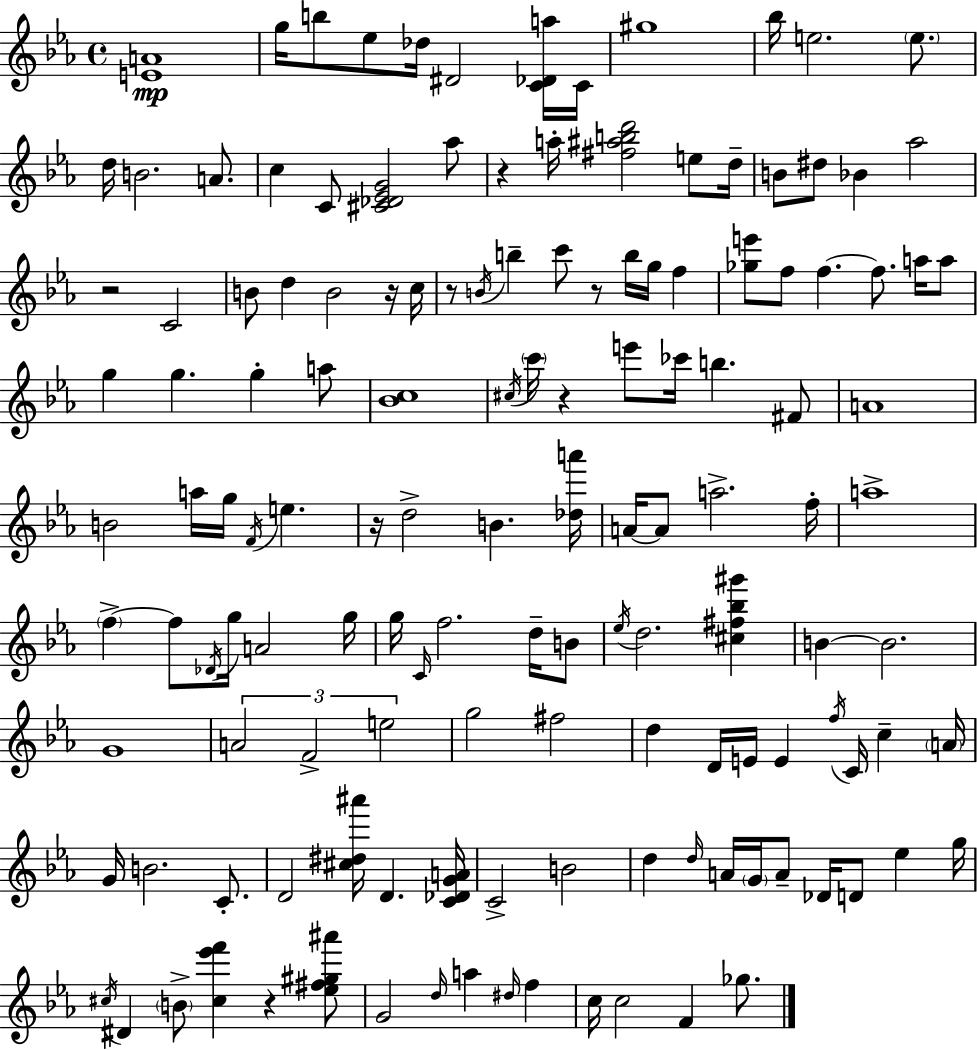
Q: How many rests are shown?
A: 8